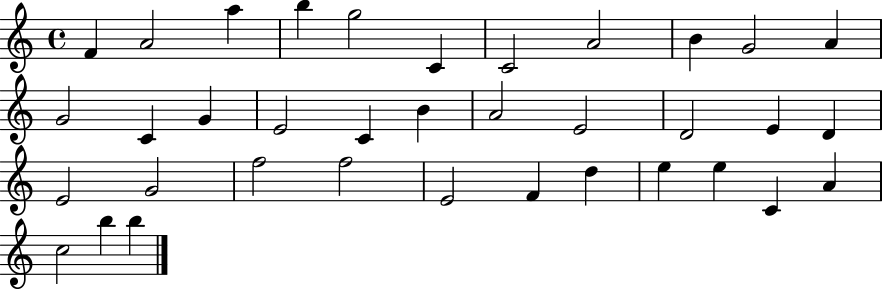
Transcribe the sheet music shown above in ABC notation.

X:1
T:
M:C
L:1/8
K:C
F2 A4 a2 | b2 g4 C2 | C4 A4 | B2 G4 A2 |
G4 C2 G2 | E4 C2 B2 | A4 E4 | D4 E2 D2 |
E4 G4 | f4 f4 | E4 F2 d2 | e2 e2 C2 A2 |
c4 b2 b2 |]